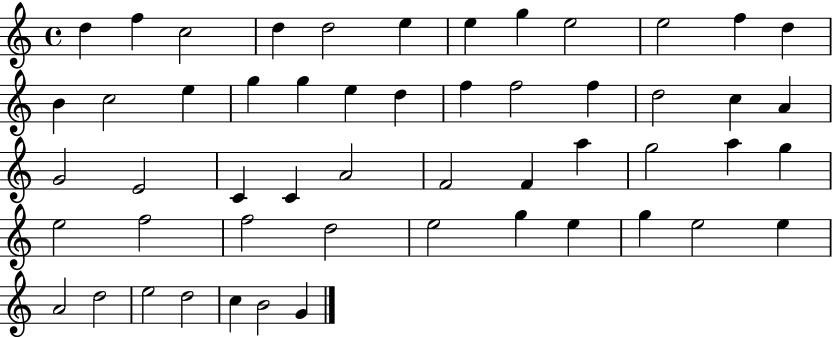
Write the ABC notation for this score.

X:1
T:
M:C
L:1/8
K:C
d2 f2 c4 | d2 d4 e2 | e2 g2 e4 | e4 f2 d2 |
B2 c4 e2 | g2 g2 e2 d2 | f2 f4 f2 | d4 c2 A2 |
G4 E4 | C2 C2 A4 | F4 F2 a2 | g4 a2 g2 |
e4 f4 | f4 d4 | e4 g2 e2 | g2 e4 e2 |
A4 d4 | e4 d4 | c2 B4 G2 |]